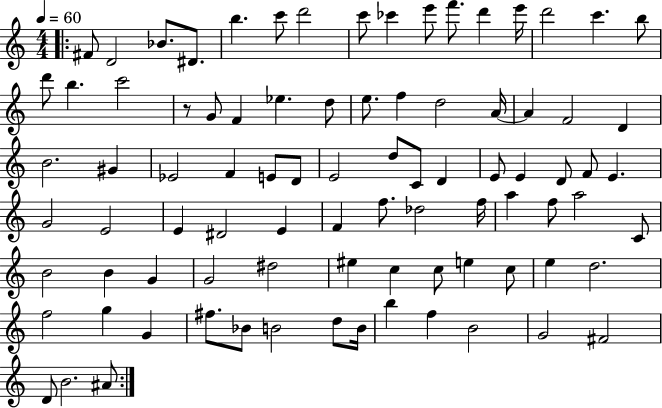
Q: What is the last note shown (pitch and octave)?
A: A#4